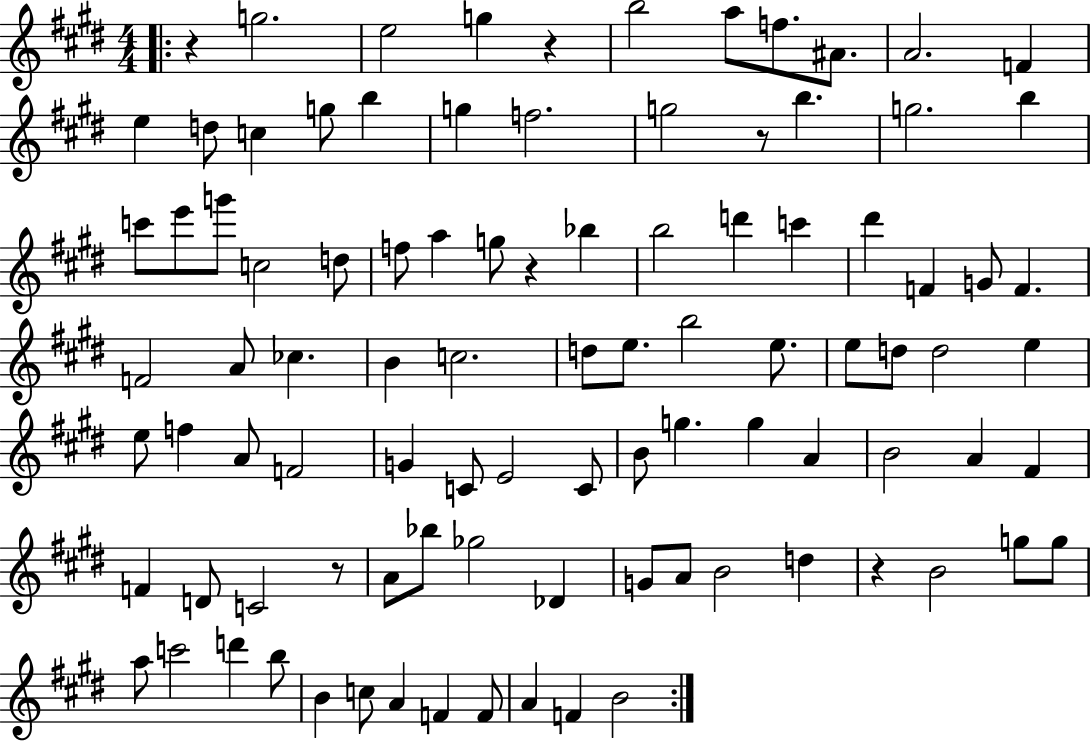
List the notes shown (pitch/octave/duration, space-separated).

R/q G5/h. E5/h G5/q R/q B5/h A5/e F5/e. A#4/e. A4/h. F4/q E5/q D5/e C5/q G5/e B5/q G5/q F5/h. G5/h R/e B5/q. G5/h. B5/q C6/e E6/e G6/e C5/h D5/e F5/e A5/q G5/e R/q Bb5/q B5/h D6/q C6/q D#6/q F4/q G4/e F4/q. F4/h A4/e Cb5/q. B4/q C5/h. D5/e E5/e. B5/h E5/e. E5/e D5/e D5/h E5/q E5/e F5/q A4/e F4/h G4/q C4/e E4/h C4/e B4/e G5/q. G5/q A4/q B4/h A4/q F#4/q F4/q D4/e C4/h R/e A4/e Bb5/e Gb5/h Db4/q G4/e A4/e B4/h D5/q R/q B4/h G5/e G5/e A5/e C6/h D6/q B5/e B4/q C5/e A4/q F4/q F4/e A4/q F4/q B4/h